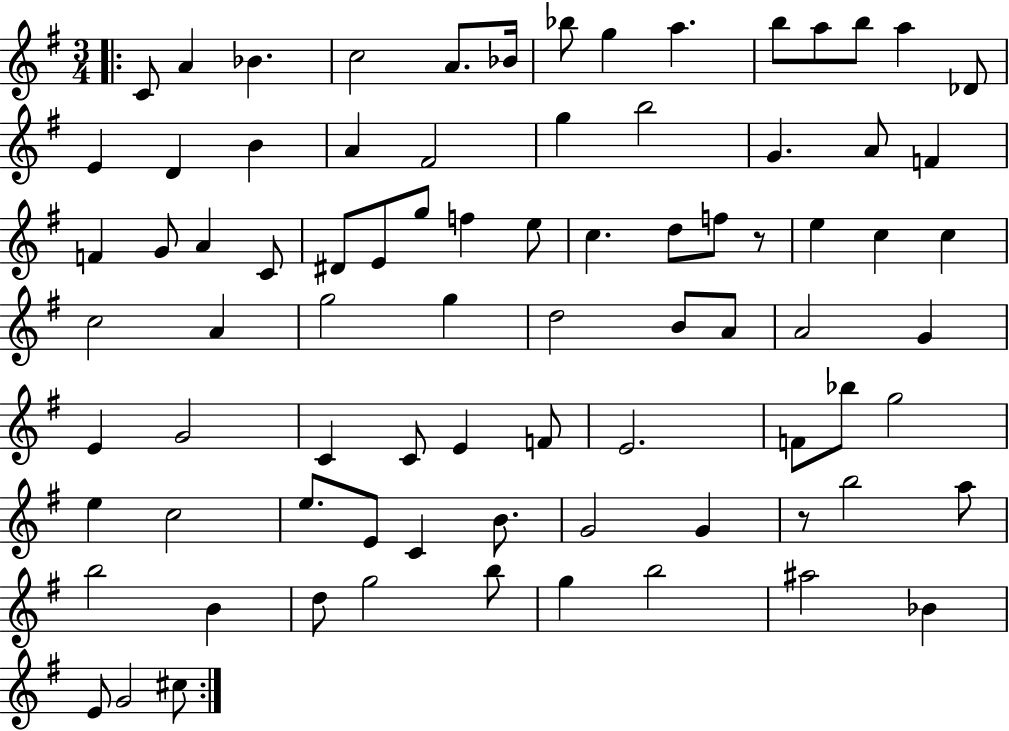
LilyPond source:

{
  \clef treble
  \numericTimeSignature
  \time 3/4
  \key g \major
  \repeat volta 2 { \bar ".|:" c'8 a'4 bes'4. | c''2 a'8. bes'16 | bes''8 g''4 a''4. | b''8 a''8 b''8 a''4 des'8 | \break e'4 d'4 b'4 | a'4 fis'2 | g''4 b''2 | g'4. a'8 f'4 | \break f'4 g'8 a'4 c'8 | dis'8 e'8 g''8 f''4 e''8 | c''4. d''8 f''8 r8 | e''4 c''4 c''4 | \break c''2 a'4 | g''2 g''4 | d''2 b'8 a'8 | a'2 g'4 | \break e'4 g'2 | c'4 c'8 e'4 f'8 | e'2. | f'8 bes''8 g''2 | \break e''4 c''2 | e''8. e'8 c'4 b'8. | g'2 g'4 | r8 b''2 a''8 | \break b''2 b'4 | d''8 g''2 b''8 | g''4 b''2 | ais''2 bes'4 | \break e'8 g'2 cis''8 | }
}